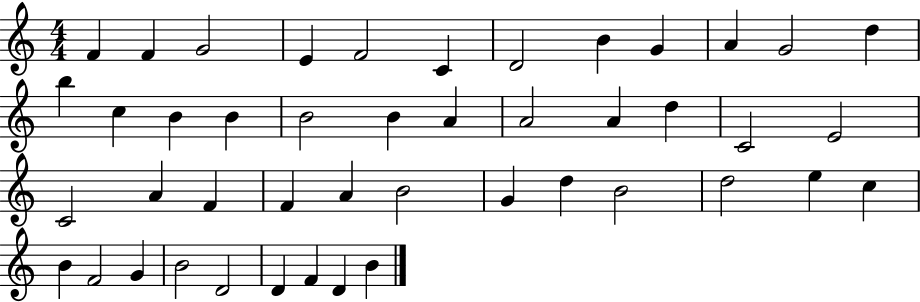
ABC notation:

X:1
T:
M:4/4
L:1/8
K:C
F2 F2 G4 | E2 F4 C2 | D4 B2 G2 | A2 G4 d2 |
b2 c2 B2 B2 | B4 B2 A2 | A4 A2 d2 | C4 E4 |
C4 A2 F2 | F2 A2 B4 | G2 d2 B4 | d4 e2 c2 |
B2 F4 G2 | B4 D4 | D2 F2 D2 B2 |]